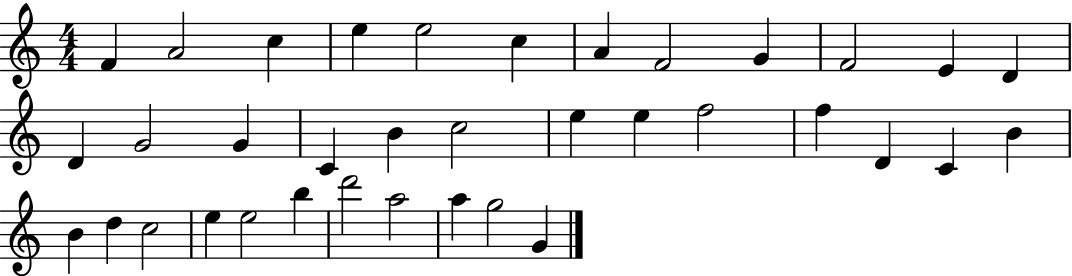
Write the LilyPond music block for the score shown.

{
  \clef treble
  \numericTimeSignature
  \time 4/4
  \key c \major
  f'4 a'2 c''4 | e''4 e''2 c''4 | a'4 f'2 g'4 | f'2 e'4 d'4 | \break d'4 g'2 g'4 | c'4 b'4 c''2 | e''4 e''4 f''2 | f''4 d'4 c'4 b'4 | \break b'4 d''4 c''2 | e''4 e''2 b''4 | d'''2 a''2 | a''4 g''2 g'4 | \break \bar "|."
}